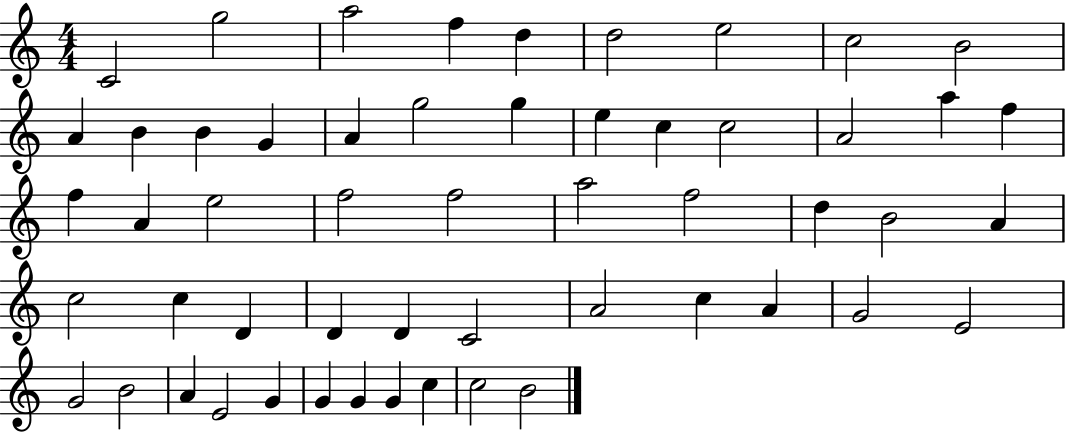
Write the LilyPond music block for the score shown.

{
  \clef treble
  \numericTimeSignature
  \time 4/4
  \key c \major
  c'2 g''2 | a''2 f''4 d''4 | d''2 e''2 | c''2 b'2 | \break a'4 b'4 b'4 g'4 | a'4 g''2 g''4 | e''4 c''4 c''2 | a'2 a''4 f''4 | \break f''4 a'4 e''2 | f''2 f''2 | a''2 f''2 | d''4 b'2 a'4 | \break c''2 c''4 d'4 | d'4 d'4 c'2 | a'2 c''4 a'4 | g'2 e'2 | \break g'2 b'2 | a'4 e'2 g'4 | g'4 g'4 g'4 c''4 | c''2 b'2 | \break \bar "|."
}